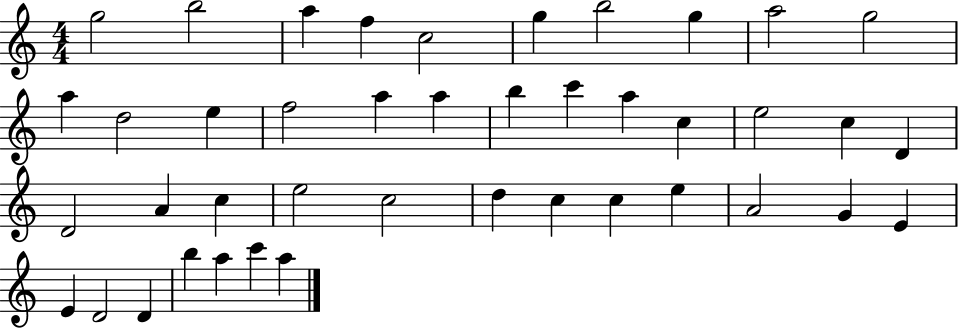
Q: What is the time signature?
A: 4/4